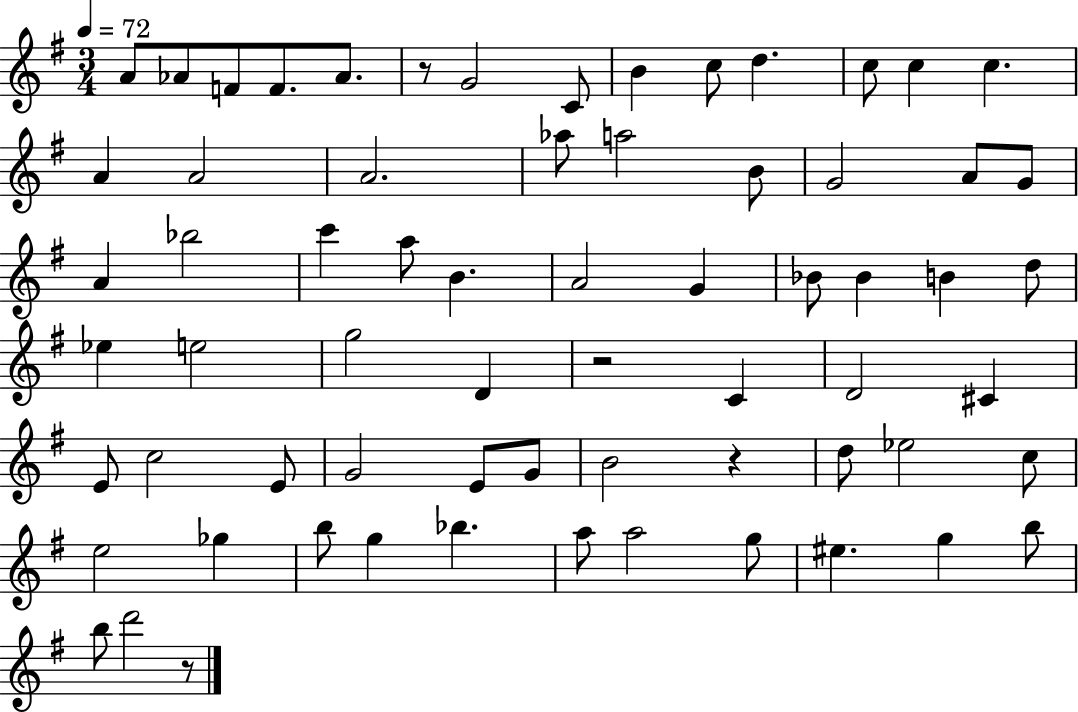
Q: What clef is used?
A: treble